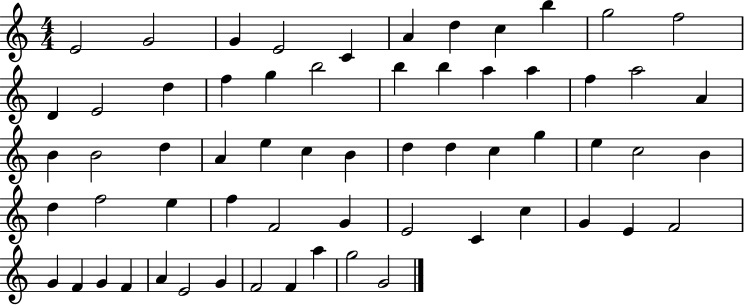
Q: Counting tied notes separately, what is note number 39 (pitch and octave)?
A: D5